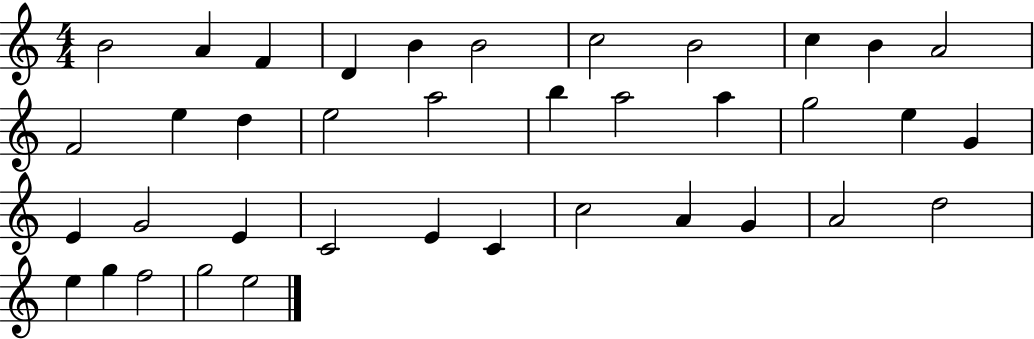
{
  \clef treble
  \numericTimeSignature
  \time 4/4
  \key c \major
  b'2 a'4 f'4 | d'4 b'4 b'2 | c''2 b'2 | c''4 b'4 a'2 | \break f'2 e''4 d''4 | e''2 a''2 | b''4 a''2 a''4 | g''2 e''4 g'4 | \break e'4 g'2 e'4 | c'2 e'4 c'4 | c''2 a'4 g'4 | a'2 d''2 | \break e''4 g''4 f''2 | g''2 e''2 | \bar "|."
}